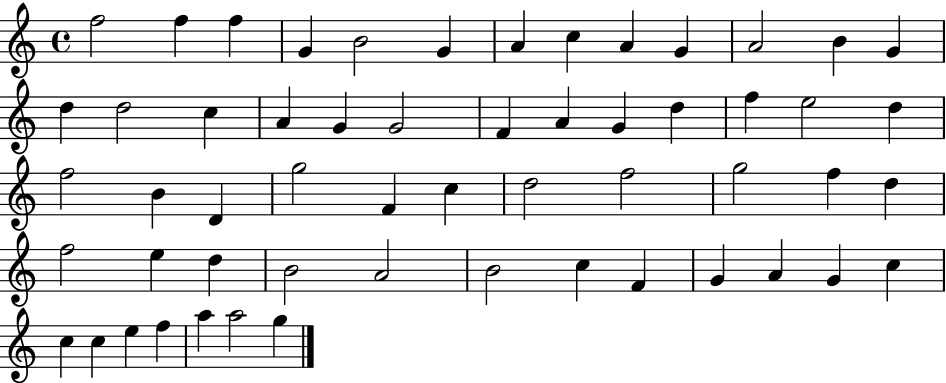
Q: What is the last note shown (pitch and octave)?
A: G5